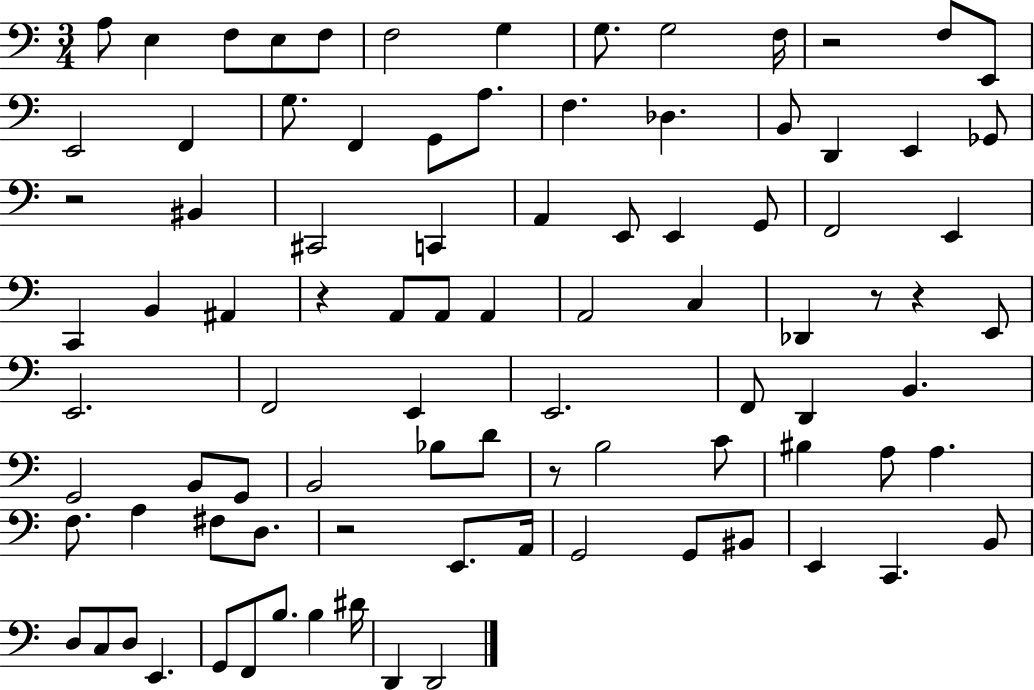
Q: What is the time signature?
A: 3/4